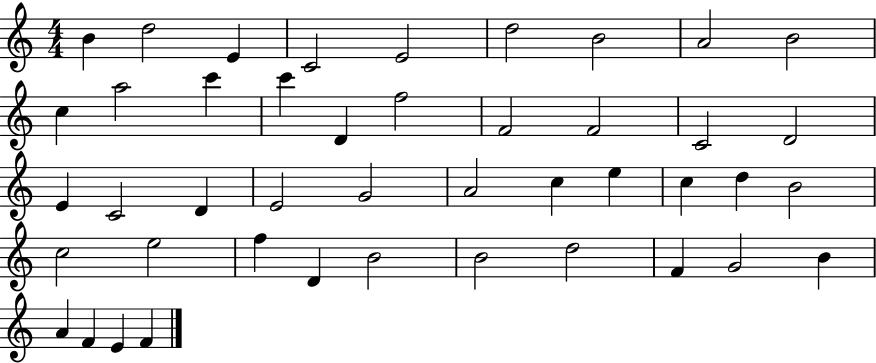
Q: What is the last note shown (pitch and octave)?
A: F4